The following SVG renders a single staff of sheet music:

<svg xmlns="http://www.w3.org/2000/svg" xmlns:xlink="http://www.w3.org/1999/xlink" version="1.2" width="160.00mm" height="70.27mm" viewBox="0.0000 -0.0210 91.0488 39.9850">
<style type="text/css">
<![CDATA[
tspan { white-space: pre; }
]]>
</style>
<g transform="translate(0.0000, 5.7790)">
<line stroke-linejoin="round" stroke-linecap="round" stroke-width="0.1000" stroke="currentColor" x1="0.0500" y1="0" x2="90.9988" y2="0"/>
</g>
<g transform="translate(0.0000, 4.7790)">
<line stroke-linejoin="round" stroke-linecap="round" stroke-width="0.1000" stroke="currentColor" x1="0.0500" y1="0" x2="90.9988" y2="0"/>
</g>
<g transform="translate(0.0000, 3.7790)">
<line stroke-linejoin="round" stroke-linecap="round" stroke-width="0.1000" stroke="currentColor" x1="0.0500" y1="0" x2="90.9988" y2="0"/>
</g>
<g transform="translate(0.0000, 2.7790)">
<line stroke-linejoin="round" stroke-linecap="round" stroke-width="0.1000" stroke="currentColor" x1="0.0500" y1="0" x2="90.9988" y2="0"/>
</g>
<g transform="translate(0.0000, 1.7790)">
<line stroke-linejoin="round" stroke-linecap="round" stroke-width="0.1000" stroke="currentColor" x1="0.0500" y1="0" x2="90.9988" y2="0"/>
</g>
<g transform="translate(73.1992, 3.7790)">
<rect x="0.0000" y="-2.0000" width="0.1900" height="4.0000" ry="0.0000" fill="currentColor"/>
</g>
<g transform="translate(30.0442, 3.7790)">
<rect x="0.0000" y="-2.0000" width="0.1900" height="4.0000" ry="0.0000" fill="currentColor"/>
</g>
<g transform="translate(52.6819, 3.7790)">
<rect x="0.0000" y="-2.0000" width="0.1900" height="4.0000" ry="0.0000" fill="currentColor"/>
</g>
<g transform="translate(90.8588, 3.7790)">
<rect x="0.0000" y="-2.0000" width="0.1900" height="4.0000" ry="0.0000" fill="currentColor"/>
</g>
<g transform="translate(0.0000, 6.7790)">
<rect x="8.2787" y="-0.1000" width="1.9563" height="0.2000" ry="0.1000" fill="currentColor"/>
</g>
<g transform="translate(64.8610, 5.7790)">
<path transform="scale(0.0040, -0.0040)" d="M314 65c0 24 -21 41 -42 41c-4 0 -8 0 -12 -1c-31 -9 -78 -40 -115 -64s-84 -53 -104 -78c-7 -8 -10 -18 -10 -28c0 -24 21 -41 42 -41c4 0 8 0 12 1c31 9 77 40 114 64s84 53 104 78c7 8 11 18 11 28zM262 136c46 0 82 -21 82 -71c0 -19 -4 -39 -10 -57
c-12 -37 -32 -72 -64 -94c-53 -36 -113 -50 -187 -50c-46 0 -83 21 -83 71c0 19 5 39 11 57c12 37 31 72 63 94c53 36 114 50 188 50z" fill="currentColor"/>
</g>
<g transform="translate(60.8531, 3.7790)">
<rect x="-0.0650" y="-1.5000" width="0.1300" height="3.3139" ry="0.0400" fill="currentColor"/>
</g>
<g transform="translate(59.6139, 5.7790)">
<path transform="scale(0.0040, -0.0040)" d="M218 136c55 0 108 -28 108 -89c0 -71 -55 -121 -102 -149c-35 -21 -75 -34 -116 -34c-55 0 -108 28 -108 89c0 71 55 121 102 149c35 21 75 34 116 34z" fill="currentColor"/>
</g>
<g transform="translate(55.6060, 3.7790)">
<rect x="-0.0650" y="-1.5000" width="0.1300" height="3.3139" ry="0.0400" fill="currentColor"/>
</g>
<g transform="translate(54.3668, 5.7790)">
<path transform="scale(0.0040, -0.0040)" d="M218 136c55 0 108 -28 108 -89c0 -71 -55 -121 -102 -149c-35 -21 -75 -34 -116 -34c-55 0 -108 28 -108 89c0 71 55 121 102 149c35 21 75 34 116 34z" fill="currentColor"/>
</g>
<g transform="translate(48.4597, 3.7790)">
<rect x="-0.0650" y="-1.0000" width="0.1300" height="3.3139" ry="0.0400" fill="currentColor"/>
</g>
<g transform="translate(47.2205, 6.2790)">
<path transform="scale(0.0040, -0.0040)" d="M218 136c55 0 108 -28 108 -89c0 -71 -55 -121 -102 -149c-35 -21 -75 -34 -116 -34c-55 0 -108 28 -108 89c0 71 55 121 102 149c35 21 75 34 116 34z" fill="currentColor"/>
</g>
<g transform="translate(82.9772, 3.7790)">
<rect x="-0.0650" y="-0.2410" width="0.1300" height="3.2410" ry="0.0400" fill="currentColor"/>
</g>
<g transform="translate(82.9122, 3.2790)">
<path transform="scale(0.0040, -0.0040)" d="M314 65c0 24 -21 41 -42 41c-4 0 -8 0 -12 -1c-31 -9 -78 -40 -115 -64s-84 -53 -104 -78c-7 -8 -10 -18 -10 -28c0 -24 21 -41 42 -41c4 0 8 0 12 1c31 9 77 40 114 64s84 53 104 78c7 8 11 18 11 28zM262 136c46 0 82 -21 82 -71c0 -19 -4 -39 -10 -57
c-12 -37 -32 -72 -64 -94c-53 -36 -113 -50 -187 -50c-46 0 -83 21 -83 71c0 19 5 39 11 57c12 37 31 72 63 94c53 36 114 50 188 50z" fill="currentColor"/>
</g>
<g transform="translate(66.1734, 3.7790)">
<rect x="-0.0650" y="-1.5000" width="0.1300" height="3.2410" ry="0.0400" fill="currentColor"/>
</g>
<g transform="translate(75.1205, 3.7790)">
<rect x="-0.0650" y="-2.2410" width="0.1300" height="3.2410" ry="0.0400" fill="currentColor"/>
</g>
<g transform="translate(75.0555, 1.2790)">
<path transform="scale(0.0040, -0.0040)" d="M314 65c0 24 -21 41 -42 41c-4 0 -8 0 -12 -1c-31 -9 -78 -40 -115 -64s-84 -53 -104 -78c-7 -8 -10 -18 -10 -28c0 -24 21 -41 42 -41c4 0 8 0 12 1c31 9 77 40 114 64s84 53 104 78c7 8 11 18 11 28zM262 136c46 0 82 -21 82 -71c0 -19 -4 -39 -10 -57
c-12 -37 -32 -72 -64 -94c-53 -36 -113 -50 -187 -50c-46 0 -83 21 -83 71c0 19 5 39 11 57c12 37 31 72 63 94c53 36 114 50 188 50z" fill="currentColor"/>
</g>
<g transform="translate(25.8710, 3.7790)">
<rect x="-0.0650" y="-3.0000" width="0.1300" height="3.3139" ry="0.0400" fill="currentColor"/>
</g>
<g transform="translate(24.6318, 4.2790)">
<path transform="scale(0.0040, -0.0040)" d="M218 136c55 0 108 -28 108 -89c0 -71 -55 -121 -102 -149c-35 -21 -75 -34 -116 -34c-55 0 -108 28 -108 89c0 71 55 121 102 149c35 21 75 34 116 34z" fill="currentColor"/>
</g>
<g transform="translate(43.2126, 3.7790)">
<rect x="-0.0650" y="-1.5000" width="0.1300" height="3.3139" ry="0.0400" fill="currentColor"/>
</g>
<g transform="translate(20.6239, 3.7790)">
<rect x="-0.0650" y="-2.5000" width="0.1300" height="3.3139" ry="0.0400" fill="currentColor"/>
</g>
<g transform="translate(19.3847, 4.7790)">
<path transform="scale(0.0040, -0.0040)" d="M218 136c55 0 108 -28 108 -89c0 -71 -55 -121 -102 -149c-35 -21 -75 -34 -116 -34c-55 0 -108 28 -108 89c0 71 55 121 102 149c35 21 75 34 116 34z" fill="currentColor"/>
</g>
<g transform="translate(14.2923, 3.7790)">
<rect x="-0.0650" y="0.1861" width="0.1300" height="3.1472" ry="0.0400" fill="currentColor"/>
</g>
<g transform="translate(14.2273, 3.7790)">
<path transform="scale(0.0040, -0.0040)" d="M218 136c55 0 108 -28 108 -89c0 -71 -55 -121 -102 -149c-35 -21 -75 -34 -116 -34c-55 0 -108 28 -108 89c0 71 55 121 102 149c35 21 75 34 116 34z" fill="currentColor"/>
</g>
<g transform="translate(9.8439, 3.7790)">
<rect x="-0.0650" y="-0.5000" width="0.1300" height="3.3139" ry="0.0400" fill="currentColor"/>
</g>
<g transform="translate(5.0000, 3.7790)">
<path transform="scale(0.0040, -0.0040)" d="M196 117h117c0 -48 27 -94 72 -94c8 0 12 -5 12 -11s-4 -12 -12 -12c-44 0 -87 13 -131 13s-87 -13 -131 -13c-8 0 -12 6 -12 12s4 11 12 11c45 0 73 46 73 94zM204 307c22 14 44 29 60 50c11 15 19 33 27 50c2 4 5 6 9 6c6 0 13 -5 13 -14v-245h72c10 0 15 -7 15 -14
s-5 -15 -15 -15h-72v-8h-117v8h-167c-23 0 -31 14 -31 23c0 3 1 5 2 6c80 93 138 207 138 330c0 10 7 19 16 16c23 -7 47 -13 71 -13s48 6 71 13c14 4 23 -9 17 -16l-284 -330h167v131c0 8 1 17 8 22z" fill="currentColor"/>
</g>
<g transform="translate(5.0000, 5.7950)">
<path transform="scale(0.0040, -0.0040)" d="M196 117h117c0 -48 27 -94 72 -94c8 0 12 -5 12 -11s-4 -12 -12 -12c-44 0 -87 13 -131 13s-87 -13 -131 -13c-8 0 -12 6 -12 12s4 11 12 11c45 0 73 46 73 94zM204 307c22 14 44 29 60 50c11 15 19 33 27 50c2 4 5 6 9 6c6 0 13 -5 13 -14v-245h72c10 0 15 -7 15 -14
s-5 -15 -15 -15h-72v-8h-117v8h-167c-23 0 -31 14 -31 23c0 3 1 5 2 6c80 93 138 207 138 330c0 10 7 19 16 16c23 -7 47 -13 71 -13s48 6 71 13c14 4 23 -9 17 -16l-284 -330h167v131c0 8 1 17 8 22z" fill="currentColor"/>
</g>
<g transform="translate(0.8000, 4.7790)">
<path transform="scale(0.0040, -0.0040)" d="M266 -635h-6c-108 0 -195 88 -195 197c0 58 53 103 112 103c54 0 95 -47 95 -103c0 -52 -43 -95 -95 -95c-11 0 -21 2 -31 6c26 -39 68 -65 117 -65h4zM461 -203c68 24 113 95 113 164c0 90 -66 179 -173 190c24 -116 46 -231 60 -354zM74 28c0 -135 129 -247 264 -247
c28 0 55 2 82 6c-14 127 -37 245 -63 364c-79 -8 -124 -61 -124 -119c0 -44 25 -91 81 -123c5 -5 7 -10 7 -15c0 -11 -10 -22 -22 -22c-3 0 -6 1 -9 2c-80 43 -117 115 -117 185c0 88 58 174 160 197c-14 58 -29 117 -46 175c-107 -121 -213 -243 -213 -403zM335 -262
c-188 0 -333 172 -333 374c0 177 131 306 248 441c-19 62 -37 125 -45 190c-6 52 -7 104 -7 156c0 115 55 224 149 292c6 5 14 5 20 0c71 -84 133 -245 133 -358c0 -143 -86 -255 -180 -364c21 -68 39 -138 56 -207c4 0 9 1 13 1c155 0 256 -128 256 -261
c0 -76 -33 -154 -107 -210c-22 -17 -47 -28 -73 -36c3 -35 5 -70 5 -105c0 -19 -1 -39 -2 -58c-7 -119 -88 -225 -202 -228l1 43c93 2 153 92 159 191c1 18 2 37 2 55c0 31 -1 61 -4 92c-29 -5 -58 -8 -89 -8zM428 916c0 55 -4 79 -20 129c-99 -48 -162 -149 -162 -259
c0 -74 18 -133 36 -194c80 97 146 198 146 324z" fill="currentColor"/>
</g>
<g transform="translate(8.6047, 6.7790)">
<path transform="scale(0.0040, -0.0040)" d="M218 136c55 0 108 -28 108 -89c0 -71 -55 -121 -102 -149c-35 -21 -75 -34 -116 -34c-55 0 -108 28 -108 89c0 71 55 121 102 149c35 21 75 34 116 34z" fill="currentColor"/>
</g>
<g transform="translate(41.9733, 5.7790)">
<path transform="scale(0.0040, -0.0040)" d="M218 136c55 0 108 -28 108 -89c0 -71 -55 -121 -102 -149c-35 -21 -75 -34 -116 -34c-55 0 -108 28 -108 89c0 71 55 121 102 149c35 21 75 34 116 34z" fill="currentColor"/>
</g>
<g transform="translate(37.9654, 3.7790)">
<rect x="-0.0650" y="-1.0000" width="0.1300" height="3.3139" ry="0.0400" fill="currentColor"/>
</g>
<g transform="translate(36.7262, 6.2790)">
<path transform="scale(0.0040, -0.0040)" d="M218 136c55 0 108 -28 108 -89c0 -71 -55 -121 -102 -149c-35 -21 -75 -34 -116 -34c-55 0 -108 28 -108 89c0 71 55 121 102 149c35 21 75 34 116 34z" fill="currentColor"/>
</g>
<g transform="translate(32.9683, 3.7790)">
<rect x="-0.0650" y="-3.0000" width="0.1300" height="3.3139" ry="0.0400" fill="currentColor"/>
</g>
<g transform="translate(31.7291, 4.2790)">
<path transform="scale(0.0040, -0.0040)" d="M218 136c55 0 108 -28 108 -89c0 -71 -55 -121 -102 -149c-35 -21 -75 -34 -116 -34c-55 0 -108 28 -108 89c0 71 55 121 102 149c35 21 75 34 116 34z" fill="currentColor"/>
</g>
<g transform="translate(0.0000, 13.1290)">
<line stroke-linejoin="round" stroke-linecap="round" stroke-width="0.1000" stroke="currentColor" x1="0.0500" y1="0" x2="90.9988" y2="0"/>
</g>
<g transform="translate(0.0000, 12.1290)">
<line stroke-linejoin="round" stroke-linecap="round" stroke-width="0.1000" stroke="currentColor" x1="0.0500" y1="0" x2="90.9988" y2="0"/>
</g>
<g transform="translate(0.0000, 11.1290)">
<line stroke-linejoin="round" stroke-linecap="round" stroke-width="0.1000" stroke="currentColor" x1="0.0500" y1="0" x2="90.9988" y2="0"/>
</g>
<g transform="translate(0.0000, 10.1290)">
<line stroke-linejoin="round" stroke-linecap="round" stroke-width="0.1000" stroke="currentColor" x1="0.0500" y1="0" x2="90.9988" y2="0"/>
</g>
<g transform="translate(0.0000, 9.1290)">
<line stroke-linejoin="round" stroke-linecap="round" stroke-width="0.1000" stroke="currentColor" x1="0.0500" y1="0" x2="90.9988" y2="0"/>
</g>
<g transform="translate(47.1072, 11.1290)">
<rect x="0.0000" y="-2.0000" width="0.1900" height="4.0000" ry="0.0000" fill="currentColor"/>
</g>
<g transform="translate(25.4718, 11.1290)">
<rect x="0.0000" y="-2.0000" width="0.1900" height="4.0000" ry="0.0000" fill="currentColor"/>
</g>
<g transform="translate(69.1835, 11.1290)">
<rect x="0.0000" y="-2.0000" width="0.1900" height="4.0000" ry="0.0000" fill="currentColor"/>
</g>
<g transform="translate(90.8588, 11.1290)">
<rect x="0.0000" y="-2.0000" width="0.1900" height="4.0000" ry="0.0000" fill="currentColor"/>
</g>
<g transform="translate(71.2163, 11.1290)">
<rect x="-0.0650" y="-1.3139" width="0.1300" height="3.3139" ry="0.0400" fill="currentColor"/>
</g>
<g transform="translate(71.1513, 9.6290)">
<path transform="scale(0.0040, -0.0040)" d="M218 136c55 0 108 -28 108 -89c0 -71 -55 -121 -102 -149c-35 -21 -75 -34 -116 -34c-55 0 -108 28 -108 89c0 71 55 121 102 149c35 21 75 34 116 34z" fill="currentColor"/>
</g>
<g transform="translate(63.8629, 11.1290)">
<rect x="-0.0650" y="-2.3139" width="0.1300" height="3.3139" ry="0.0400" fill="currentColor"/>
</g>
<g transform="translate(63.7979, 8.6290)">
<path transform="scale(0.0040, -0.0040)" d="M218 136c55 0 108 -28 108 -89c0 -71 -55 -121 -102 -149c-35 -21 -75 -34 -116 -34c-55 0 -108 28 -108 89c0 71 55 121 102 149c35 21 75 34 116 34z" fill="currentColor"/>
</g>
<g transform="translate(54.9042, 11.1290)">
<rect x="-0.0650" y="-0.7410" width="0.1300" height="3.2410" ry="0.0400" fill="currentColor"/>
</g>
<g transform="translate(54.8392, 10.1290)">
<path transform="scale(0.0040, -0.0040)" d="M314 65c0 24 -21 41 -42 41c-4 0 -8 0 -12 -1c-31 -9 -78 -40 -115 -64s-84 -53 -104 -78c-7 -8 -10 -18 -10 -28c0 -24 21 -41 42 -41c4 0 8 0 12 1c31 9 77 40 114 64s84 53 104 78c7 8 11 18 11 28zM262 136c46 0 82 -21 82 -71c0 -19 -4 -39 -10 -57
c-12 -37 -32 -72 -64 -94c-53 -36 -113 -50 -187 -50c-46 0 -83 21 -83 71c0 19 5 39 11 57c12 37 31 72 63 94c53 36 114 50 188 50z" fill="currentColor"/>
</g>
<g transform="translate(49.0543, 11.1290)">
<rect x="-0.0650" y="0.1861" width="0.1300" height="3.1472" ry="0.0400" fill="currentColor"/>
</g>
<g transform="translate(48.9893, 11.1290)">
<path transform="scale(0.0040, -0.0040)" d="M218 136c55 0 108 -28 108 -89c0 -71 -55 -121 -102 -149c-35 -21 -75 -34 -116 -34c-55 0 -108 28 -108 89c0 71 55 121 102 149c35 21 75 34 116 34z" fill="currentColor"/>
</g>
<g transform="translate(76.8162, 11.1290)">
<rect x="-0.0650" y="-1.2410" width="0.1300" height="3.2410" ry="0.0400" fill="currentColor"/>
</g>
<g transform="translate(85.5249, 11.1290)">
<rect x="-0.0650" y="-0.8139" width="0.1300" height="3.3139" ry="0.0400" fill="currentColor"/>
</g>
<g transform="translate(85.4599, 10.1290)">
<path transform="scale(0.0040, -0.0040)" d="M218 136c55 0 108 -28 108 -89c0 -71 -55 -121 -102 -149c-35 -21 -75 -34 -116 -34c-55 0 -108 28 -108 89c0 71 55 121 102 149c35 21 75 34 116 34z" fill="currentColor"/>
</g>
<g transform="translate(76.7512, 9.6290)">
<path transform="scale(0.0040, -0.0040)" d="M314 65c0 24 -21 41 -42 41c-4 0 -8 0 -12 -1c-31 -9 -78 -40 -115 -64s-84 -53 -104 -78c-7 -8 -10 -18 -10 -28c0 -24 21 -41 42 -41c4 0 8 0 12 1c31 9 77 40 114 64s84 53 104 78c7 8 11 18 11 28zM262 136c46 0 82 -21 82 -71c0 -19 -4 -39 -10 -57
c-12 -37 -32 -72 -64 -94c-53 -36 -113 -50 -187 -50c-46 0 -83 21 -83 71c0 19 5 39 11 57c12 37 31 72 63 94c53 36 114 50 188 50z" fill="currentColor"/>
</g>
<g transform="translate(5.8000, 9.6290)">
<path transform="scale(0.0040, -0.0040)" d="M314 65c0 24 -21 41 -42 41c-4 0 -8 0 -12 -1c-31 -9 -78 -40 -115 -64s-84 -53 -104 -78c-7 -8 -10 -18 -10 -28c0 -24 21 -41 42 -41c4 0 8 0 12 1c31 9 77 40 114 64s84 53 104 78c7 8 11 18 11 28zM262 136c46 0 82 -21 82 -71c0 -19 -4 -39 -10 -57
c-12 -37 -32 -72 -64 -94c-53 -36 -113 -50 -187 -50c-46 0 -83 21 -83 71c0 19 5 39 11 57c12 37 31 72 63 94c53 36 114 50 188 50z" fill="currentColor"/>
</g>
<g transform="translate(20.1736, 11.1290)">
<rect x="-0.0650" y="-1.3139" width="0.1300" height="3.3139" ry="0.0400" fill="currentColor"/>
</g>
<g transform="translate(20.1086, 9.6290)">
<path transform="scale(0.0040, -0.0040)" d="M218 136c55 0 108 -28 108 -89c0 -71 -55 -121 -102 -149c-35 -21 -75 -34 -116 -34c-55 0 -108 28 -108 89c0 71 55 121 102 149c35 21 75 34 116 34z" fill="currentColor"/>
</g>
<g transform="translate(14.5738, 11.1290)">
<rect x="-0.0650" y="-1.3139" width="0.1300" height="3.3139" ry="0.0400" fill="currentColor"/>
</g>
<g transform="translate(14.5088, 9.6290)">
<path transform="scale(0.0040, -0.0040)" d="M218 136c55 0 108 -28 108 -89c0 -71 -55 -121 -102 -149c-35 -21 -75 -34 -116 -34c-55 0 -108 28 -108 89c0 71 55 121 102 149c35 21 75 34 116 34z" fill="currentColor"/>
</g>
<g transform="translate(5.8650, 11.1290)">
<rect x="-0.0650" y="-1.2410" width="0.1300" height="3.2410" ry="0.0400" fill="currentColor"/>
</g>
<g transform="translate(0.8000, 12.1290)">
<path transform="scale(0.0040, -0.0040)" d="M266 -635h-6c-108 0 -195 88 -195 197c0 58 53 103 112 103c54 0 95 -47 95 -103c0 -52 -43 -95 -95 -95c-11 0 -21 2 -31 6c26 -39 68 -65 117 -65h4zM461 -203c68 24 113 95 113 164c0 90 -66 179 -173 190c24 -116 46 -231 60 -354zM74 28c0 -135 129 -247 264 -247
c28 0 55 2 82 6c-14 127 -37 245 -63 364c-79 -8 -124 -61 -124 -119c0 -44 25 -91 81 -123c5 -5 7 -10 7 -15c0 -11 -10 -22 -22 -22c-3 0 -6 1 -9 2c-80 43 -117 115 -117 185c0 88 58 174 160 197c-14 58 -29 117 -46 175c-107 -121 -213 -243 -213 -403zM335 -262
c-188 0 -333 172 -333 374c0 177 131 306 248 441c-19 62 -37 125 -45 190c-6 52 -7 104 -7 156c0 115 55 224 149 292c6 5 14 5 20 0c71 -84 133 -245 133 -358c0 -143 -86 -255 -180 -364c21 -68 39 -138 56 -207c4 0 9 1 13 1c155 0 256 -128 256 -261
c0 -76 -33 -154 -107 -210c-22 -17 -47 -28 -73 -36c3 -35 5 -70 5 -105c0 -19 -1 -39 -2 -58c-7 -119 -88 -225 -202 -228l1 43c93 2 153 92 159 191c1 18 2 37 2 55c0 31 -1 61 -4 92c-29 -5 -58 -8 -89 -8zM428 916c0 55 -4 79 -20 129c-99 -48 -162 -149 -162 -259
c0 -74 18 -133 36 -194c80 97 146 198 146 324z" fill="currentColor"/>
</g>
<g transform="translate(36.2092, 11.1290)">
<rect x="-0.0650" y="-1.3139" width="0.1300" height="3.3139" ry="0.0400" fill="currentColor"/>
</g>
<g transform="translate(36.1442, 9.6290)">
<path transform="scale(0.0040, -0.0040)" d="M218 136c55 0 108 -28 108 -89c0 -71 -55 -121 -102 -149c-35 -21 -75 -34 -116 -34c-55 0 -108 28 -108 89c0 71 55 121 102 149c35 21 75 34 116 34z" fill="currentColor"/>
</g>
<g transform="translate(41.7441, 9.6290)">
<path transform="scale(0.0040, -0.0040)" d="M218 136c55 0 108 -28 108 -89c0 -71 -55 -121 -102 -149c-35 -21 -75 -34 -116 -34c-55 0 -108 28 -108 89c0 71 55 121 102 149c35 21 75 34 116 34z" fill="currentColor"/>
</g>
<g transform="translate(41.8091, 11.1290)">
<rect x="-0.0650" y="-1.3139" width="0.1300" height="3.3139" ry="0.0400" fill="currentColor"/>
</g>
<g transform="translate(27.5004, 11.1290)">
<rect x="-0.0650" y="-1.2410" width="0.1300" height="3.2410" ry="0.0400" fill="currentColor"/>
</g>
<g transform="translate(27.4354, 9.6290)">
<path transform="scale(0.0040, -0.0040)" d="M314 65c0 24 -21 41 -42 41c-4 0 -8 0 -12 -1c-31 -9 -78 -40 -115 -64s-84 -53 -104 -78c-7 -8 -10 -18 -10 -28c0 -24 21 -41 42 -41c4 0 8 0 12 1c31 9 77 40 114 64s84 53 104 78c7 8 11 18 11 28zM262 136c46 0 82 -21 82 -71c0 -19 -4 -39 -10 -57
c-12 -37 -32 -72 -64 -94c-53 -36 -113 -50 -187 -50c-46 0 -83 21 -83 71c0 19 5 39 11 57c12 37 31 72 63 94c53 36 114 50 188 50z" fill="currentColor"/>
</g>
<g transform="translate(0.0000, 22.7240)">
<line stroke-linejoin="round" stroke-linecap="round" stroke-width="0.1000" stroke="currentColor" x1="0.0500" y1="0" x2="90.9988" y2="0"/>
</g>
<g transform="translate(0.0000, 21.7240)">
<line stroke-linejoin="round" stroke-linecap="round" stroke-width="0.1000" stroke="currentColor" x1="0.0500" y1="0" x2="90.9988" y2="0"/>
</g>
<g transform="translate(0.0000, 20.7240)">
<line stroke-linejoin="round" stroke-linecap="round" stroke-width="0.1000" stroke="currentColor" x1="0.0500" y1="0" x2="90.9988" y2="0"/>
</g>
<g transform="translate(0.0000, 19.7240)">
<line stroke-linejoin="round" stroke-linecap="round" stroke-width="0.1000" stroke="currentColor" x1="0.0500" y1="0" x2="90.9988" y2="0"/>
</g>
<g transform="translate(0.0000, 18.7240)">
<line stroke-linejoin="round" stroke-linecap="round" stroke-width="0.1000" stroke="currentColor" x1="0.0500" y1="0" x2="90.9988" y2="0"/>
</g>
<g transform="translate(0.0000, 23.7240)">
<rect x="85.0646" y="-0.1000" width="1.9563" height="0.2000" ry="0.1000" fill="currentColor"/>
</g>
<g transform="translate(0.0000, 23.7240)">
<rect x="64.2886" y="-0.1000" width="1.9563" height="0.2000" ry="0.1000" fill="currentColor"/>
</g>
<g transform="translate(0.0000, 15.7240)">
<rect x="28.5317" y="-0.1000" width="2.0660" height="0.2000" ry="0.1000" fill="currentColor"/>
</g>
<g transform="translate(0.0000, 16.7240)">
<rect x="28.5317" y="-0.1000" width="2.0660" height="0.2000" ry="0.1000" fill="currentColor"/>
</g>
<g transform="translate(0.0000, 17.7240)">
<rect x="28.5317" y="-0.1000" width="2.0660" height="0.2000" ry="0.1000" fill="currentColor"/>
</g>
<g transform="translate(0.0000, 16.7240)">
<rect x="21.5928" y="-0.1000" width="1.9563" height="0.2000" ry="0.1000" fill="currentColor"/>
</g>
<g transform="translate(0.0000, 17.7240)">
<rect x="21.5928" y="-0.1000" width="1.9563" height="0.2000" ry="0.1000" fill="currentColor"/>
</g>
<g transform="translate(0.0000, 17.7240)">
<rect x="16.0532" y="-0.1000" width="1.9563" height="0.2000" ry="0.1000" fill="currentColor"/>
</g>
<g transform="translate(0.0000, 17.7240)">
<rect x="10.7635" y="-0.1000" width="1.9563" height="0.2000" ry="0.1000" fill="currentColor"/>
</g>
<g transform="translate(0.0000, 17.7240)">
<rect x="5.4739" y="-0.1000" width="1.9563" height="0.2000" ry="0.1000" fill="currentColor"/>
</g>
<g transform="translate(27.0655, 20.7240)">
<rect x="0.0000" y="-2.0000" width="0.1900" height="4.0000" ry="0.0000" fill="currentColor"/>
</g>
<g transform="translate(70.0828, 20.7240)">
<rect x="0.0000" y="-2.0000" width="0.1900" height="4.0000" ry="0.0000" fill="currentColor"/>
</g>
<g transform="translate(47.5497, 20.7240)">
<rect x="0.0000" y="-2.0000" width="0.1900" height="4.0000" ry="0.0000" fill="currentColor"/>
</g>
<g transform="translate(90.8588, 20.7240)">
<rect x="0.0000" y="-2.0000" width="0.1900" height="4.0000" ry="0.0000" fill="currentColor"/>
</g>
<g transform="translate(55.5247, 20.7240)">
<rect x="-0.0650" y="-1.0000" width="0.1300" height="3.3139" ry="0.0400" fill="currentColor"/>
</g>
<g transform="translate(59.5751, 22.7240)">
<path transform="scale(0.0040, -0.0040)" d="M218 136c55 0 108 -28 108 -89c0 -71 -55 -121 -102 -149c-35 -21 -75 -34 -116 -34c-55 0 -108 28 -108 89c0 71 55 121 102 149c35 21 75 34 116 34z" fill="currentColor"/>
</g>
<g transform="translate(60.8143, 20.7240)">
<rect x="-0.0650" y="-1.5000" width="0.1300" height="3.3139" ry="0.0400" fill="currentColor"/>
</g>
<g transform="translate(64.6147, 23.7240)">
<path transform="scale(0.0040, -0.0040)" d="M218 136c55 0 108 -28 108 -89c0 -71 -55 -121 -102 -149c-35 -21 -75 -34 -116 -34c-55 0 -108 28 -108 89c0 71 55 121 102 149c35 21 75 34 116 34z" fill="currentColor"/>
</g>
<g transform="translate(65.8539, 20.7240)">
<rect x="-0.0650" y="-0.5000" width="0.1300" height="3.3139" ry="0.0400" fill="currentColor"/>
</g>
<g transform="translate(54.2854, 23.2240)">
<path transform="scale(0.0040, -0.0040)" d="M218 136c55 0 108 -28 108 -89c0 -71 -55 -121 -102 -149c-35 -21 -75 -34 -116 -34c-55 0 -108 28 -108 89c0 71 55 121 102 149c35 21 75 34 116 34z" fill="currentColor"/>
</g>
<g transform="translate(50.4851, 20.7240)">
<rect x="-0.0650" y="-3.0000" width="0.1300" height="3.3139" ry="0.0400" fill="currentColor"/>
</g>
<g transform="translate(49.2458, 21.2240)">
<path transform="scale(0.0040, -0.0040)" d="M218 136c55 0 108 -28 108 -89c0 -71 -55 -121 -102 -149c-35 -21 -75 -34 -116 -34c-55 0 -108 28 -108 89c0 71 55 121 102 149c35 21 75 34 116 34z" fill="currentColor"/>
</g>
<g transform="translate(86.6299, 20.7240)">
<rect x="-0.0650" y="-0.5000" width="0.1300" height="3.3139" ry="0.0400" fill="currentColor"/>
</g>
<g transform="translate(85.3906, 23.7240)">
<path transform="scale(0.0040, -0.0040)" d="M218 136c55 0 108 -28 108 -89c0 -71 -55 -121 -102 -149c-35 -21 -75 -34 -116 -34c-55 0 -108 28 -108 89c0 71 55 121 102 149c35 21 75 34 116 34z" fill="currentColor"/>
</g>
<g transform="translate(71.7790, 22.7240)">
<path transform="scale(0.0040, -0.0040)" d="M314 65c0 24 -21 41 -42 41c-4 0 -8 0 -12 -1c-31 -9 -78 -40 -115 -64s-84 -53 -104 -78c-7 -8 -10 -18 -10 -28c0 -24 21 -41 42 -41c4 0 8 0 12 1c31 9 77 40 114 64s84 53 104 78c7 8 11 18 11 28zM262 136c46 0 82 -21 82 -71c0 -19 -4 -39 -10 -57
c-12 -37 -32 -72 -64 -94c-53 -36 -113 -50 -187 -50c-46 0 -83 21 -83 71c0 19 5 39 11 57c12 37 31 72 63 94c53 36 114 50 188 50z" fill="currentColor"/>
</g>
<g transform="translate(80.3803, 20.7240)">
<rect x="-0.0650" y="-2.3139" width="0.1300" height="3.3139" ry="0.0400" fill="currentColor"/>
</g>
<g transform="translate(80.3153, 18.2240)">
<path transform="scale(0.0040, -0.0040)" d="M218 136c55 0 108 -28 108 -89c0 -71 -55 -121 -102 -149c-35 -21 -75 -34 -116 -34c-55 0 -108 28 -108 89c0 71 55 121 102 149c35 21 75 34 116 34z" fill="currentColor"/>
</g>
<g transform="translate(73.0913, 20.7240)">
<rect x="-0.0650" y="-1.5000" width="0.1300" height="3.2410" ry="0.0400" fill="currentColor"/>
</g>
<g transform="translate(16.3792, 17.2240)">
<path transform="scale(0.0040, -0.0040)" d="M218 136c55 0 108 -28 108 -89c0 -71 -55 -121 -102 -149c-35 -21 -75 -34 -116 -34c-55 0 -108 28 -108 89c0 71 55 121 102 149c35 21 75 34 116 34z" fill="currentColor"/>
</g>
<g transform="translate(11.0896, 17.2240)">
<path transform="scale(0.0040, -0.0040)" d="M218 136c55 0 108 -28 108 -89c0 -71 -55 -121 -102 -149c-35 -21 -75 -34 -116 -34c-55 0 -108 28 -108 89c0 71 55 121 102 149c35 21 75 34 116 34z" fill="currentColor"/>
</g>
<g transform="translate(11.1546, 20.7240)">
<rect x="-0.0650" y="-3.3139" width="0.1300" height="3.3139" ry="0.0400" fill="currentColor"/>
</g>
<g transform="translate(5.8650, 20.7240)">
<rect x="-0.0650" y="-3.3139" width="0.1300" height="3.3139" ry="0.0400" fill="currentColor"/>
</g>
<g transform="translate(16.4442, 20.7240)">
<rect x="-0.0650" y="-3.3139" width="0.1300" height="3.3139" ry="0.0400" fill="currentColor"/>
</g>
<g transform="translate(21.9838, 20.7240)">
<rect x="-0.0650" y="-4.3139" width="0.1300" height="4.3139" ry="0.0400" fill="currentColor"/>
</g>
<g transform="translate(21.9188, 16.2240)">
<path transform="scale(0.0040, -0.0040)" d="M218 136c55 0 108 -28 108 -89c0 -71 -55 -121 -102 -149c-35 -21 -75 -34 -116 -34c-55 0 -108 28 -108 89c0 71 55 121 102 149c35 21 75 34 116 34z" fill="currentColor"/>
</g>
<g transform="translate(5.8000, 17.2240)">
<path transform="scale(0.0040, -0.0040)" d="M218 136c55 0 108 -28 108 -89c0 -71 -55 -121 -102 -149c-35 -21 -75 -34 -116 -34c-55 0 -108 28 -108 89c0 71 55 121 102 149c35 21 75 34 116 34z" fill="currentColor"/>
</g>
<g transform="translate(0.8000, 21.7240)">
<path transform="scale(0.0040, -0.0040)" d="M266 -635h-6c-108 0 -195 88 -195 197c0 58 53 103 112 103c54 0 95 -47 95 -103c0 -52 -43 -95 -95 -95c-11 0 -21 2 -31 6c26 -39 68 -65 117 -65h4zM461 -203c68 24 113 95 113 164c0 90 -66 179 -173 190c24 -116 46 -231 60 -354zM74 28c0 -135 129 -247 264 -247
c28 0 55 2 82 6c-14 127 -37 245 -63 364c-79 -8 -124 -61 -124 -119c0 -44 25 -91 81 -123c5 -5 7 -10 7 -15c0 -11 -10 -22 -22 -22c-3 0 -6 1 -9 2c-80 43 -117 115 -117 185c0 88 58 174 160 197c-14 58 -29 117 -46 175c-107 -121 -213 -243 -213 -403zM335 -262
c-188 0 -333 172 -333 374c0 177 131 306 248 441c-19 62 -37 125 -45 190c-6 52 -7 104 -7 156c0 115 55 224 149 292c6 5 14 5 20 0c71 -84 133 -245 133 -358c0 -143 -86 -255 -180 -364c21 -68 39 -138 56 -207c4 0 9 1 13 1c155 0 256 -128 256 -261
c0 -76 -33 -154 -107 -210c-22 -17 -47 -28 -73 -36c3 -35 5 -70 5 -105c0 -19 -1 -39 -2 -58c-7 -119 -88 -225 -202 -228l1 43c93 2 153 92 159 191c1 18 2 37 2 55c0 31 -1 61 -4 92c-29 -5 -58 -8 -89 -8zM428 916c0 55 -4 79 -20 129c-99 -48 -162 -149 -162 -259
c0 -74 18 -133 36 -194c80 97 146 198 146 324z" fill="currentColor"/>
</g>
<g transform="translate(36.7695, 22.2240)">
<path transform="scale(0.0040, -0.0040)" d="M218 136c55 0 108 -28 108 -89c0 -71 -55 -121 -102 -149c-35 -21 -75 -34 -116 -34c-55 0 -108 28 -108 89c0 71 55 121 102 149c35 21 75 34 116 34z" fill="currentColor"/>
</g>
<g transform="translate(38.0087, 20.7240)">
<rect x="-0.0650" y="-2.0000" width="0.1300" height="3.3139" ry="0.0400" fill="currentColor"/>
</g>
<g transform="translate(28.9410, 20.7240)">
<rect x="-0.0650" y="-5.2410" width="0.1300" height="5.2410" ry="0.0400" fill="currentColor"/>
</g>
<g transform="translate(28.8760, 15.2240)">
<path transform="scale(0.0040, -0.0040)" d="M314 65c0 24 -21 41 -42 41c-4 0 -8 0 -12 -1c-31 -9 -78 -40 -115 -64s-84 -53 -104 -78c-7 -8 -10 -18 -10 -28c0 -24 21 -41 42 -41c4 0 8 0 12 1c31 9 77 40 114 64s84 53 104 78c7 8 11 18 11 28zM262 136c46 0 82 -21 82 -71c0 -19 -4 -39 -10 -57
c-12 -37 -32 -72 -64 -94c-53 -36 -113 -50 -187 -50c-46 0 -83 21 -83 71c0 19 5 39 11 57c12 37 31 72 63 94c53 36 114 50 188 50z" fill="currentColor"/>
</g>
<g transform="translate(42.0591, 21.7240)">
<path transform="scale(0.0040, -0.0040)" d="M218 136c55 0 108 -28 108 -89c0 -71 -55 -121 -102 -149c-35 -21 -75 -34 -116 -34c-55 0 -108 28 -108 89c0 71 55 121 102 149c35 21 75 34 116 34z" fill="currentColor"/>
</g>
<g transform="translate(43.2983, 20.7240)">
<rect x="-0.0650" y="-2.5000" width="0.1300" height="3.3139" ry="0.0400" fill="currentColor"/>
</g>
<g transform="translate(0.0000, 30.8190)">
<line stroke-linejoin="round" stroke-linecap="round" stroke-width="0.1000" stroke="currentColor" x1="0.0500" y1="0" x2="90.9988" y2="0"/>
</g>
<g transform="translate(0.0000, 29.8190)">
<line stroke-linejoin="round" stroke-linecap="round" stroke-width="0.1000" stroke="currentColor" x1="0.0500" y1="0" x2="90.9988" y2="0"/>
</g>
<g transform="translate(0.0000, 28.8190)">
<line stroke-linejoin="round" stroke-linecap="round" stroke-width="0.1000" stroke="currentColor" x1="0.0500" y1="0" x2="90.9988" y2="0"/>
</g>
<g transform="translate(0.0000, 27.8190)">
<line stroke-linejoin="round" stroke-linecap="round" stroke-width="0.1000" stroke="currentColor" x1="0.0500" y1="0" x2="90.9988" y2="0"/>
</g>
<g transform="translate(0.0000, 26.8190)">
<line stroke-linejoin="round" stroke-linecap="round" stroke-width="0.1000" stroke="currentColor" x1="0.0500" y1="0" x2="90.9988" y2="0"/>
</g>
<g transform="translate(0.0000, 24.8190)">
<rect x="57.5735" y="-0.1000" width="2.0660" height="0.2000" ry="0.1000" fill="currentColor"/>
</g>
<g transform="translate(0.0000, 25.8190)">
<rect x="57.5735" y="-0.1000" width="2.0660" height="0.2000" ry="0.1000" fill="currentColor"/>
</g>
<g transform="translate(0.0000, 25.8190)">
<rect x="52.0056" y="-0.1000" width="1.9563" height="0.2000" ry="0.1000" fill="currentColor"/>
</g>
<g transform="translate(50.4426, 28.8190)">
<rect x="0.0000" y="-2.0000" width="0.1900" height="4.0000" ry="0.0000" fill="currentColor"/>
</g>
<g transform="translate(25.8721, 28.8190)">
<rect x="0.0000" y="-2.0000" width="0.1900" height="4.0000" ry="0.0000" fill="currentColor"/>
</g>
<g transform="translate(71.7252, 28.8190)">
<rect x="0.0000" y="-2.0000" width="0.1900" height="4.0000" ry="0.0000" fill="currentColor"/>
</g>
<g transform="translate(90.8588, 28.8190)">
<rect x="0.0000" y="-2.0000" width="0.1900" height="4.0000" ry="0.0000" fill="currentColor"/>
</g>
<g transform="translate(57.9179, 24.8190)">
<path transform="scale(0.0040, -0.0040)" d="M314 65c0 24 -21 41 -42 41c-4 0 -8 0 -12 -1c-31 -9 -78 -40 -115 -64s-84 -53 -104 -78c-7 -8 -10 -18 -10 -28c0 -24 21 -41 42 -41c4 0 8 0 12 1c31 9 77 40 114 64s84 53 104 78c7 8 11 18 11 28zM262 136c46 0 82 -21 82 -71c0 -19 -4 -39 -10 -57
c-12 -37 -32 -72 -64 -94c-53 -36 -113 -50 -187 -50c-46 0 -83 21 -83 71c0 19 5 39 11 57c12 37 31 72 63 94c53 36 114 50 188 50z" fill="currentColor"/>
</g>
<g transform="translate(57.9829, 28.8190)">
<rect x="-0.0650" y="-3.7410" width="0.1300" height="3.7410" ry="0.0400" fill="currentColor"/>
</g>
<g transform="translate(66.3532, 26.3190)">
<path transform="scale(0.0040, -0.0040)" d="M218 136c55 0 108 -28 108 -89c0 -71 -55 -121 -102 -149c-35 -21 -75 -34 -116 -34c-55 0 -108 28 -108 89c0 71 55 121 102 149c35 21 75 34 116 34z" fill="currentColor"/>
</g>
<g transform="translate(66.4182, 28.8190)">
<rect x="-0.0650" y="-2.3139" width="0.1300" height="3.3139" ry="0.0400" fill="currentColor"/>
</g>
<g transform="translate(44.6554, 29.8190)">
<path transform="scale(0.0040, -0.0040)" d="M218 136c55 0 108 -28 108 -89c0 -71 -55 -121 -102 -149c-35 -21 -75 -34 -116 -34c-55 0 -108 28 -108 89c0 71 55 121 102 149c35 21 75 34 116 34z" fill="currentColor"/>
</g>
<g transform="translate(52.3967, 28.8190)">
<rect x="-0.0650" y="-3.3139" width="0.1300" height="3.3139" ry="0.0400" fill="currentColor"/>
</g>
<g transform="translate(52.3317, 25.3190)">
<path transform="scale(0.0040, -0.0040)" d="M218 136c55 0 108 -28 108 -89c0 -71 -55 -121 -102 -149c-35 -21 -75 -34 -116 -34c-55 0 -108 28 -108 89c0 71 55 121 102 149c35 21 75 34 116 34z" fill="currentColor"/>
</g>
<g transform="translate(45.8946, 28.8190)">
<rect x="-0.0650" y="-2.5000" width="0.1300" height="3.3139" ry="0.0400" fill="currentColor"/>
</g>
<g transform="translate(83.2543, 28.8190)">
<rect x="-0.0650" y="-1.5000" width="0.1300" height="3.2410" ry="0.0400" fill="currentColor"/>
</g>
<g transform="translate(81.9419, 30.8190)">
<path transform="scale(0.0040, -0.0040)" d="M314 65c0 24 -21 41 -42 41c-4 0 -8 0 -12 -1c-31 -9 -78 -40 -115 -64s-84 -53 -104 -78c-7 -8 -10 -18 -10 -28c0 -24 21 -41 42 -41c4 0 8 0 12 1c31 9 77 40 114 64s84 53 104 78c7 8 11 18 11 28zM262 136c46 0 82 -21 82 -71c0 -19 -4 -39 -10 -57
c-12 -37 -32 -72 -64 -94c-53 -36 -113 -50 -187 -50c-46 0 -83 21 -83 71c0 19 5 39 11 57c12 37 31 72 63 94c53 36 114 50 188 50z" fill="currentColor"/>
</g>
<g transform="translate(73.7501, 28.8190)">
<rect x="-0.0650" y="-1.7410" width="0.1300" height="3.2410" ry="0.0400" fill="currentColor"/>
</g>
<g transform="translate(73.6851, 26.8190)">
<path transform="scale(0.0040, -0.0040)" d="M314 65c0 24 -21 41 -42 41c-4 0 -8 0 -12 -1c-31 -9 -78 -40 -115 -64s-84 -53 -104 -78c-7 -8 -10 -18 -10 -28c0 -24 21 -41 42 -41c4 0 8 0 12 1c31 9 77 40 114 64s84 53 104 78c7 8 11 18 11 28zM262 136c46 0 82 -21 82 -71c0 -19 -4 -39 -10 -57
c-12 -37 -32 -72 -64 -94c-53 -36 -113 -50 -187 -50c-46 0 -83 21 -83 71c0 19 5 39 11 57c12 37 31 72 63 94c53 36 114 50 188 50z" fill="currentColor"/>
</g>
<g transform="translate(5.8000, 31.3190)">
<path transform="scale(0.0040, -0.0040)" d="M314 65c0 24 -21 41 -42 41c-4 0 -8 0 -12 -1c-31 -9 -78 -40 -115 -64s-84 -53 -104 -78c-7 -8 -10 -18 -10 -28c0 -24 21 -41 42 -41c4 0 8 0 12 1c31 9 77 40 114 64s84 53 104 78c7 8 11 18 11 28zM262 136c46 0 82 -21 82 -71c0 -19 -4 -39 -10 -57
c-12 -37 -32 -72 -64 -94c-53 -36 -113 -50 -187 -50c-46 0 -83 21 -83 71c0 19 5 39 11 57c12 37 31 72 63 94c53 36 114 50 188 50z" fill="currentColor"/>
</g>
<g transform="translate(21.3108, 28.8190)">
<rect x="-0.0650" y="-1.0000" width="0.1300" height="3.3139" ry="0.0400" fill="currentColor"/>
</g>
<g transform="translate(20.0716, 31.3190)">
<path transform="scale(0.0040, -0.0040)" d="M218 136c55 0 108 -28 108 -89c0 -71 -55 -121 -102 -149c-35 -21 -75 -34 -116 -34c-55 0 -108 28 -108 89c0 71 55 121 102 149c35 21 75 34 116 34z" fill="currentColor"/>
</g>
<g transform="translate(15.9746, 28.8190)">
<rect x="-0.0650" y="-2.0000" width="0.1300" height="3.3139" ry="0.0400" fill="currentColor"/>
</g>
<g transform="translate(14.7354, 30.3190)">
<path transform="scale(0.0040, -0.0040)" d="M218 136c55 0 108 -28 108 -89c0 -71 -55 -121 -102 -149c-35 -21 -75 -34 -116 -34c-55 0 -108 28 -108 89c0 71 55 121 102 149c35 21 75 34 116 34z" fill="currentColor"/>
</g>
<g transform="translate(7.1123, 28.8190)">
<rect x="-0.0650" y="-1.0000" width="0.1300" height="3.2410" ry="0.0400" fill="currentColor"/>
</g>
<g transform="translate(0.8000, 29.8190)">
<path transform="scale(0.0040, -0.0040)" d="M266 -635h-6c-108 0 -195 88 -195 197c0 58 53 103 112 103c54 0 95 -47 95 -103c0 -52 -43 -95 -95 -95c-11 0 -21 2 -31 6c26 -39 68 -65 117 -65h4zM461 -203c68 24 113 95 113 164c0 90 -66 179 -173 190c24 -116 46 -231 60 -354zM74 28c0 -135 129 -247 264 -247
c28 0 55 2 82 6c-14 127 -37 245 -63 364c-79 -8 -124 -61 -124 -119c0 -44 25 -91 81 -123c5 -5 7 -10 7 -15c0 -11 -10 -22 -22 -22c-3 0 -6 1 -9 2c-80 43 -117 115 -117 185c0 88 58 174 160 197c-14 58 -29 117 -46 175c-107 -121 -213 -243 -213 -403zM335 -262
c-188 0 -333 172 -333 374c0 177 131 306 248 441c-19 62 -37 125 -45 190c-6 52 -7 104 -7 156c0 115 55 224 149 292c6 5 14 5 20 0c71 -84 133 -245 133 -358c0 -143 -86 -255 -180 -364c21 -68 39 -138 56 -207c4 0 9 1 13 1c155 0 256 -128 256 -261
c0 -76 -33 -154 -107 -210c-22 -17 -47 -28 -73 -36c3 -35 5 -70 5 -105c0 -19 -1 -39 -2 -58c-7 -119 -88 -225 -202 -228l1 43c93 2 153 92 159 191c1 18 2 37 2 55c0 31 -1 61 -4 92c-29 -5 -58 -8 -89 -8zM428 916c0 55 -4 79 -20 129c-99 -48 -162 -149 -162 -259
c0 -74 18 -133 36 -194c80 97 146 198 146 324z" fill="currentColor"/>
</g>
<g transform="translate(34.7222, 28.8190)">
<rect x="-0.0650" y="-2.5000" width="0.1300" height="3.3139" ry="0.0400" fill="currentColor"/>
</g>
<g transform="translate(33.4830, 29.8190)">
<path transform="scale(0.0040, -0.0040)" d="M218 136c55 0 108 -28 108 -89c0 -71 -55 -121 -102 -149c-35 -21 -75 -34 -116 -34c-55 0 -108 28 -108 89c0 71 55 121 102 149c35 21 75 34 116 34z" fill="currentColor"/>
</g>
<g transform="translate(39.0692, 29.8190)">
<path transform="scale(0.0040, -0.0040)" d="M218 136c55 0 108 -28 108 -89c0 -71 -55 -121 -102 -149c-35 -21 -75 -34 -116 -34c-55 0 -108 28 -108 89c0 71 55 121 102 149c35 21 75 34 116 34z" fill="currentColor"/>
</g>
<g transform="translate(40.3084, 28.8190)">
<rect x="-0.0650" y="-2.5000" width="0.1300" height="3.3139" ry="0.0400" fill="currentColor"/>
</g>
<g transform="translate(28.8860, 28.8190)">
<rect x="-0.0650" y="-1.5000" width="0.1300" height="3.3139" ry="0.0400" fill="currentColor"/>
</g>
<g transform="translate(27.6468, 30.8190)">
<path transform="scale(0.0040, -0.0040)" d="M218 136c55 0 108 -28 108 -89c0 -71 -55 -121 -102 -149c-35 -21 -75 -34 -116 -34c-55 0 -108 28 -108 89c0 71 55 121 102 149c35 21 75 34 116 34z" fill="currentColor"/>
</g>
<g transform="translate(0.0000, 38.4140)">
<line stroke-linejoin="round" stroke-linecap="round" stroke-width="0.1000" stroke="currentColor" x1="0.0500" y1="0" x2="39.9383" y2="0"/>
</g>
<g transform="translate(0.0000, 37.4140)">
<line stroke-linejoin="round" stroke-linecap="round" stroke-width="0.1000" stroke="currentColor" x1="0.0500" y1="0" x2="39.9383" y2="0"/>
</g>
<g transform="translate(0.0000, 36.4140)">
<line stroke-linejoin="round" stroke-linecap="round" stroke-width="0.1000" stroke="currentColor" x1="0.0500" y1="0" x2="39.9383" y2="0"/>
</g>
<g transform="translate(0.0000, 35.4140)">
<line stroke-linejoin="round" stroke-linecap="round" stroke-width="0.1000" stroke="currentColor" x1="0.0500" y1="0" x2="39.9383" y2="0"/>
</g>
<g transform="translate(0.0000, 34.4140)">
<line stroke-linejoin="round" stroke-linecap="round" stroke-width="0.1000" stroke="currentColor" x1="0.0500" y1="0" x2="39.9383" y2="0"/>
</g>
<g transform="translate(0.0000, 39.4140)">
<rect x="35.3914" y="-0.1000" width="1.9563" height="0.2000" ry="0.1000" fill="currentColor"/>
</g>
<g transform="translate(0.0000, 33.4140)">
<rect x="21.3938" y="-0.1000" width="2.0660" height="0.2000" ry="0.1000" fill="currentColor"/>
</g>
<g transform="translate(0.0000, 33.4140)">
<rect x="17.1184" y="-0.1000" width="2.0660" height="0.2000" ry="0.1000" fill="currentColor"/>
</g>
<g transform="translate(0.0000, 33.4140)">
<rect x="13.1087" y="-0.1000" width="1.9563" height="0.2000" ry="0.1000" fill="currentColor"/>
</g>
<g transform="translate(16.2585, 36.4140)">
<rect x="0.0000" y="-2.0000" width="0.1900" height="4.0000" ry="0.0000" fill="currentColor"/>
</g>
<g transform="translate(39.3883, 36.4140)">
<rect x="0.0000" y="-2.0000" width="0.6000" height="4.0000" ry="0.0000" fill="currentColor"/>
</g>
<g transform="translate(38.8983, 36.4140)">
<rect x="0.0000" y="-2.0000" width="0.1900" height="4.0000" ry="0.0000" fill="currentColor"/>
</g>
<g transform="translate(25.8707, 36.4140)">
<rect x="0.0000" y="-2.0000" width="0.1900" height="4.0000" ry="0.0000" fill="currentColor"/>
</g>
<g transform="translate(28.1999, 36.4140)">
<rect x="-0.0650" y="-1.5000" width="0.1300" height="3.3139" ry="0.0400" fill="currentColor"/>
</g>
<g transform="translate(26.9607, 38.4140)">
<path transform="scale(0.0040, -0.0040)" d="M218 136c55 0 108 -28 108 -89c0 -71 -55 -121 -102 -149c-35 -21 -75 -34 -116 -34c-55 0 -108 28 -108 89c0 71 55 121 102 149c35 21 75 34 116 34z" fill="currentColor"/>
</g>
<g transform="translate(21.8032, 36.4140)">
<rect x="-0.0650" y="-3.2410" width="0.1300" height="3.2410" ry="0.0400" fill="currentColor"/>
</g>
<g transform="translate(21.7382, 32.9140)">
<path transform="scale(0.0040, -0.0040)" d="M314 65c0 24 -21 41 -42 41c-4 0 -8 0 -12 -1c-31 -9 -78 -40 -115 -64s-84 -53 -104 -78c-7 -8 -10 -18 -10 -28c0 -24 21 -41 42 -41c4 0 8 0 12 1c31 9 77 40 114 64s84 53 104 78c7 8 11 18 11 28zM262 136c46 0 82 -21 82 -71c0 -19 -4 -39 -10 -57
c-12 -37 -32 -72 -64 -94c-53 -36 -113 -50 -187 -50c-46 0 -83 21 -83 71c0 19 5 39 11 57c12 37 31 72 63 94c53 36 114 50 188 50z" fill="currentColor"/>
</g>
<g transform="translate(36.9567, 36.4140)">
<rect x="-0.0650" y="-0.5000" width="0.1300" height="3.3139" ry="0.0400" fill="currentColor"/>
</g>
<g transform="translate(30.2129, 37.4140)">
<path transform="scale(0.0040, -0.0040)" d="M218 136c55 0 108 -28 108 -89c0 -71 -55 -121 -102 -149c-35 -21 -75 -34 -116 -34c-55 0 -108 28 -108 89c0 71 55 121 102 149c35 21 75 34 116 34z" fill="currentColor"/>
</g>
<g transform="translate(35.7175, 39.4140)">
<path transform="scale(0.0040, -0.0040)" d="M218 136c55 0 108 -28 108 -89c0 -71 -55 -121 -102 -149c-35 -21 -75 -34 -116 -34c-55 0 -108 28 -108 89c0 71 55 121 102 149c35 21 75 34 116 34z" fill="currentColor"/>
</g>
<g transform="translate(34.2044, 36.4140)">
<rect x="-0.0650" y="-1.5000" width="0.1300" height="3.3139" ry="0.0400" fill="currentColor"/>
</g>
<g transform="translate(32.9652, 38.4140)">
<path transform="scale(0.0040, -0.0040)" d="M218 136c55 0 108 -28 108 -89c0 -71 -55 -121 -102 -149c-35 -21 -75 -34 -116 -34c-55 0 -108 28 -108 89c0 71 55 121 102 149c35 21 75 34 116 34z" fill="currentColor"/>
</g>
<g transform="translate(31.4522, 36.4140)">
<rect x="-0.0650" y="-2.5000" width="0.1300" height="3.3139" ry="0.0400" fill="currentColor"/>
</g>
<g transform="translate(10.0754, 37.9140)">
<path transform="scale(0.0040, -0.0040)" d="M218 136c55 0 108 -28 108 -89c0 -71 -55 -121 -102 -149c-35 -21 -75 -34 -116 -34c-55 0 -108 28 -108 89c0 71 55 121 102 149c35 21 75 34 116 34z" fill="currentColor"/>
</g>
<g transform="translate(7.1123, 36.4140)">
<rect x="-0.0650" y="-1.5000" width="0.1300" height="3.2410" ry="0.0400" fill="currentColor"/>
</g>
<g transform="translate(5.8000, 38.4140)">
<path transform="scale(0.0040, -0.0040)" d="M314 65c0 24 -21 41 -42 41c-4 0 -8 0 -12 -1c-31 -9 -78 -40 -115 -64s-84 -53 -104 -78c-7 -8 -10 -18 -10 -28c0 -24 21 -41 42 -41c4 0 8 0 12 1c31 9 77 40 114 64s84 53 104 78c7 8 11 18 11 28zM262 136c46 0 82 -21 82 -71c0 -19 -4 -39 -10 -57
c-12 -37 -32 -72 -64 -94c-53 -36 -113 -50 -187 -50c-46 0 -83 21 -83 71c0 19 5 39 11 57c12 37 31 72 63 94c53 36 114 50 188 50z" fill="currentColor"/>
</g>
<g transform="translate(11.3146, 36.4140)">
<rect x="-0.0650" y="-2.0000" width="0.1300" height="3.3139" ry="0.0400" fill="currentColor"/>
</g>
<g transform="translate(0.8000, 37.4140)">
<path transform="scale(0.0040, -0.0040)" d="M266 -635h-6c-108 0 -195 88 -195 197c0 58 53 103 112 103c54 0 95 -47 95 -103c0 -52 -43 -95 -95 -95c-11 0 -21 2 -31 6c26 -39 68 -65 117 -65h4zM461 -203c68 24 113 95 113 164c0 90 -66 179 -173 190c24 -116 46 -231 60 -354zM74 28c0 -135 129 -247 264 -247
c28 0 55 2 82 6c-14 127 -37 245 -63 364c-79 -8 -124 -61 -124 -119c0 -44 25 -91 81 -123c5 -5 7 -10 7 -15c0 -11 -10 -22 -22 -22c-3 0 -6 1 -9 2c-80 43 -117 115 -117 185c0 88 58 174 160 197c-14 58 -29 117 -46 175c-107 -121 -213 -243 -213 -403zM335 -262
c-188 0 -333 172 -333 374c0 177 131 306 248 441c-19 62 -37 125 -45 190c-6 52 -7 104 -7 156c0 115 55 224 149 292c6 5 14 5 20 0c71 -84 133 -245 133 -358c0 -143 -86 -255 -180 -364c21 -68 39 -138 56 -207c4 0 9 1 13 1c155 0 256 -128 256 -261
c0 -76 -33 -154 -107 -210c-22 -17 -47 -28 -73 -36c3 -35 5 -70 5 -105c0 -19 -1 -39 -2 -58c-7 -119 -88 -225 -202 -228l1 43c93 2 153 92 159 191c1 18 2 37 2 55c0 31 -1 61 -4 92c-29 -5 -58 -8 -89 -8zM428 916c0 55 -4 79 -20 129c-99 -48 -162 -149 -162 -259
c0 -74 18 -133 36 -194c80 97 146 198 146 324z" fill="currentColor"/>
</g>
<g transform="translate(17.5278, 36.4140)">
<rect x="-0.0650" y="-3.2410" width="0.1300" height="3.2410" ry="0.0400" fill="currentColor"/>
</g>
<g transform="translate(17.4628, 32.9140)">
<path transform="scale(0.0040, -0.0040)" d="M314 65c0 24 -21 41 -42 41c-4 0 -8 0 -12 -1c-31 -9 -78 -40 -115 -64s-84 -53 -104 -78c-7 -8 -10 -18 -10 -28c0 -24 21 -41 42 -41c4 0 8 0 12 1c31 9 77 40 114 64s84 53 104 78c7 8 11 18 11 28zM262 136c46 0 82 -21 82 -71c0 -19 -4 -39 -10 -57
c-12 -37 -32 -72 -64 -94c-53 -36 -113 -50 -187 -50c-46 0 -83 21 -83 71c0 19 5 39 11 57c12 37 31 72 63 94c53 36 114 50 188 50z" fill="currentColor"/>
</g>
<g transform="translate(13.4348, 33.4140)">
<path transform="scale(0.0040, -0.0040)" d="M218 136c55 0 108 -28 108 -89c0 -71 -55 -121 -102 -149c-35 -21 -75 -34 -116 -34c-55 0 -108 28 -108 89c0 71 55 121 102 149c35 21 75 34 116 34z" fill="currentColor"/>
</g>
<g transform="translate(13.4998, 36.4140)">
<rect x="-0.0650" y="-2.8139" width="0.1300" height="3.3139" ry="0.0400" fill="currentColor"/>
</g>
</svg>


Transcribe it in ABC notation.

X:1
T:
M:4/4
L:1/8
K:C
C2 B2 G2 A2 | A2 D2 E2 D2 | E2 E2 E4 | g4 c4 |
e4 e2 e2 | e4 e2 e2 | B2 d4 g2 | e2 e4 d2 |
b2 b2 b2 d'2 | f'4 F2 G2 | A2 D2 E2 C2 | E4 g2 C2 |
D4 F2 D2 | E2 G2 G2 G2 | b2 c'4 g2 | f4 E4 |
E4 F2 a2 | b4 b4 | E2 G2 E2 C2 |]